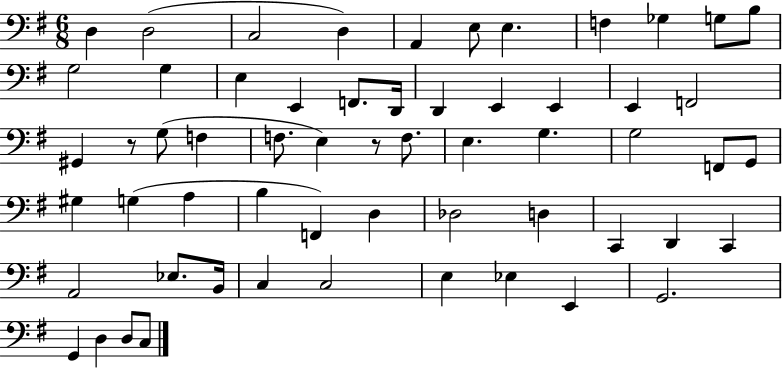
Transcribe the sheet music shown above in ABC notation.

X:1
T:
M:6/8
L:1/8
K:G clef=bass
D,2 (D,4 | C,4 D,2) | A,,2 E, E,3 | =F,2 _G,2 =G, B, |
G,4 G,2 | E,2 E,,2 =F,,3/2 D,,/2 | D,,2 E,,2 E,,2 | E,,2 =F,,4 |
^G,,2 z (=G, =F,2 | =F,3/2 E,2) z =F,3/2 | E,3 G,3 | G,4 =F,, G,, |
^G,2 (=G,2 A,2 | B,2 =F,,2) D,2 | _D,4 =D,2 | C,,2 D,,2 C,,2 |
A,,4 _E,3/2 B,,/2 | C,2 C,4 | E,2 _E,2 =E,,2 | G,,6 |
G,,2 D,2 D, C, |]